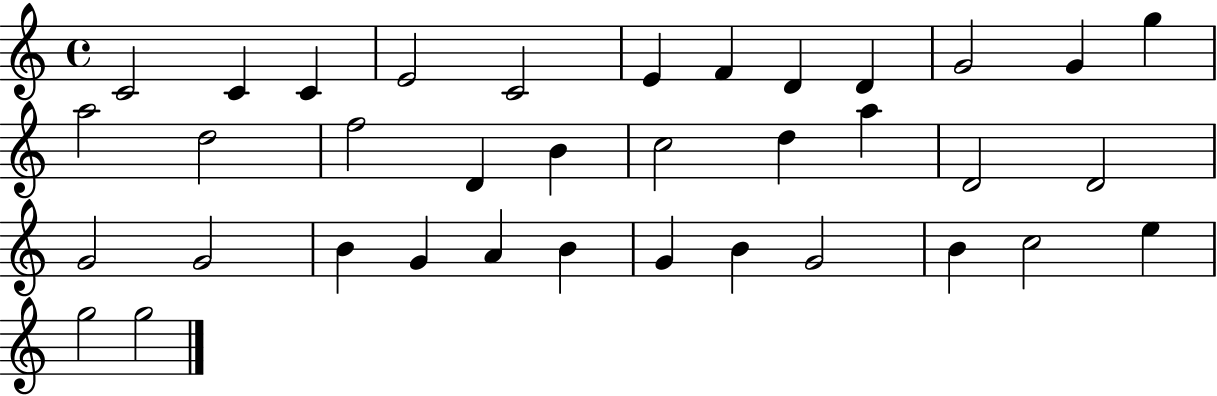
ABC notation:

X:1
T:
M:C
L:1/8
K:C
C4 C2 C2 | E4 C4 | E2 F2 D2 D2 | G4 G2 g2 |
a4 d4 | f4 D2 B2 | c4 d2 a2 | D4 D4 |
G4 G4 | B2 G2 A2 B2 | G2 B2 G4 | B2 c4 e2 |
g4 g4 |]